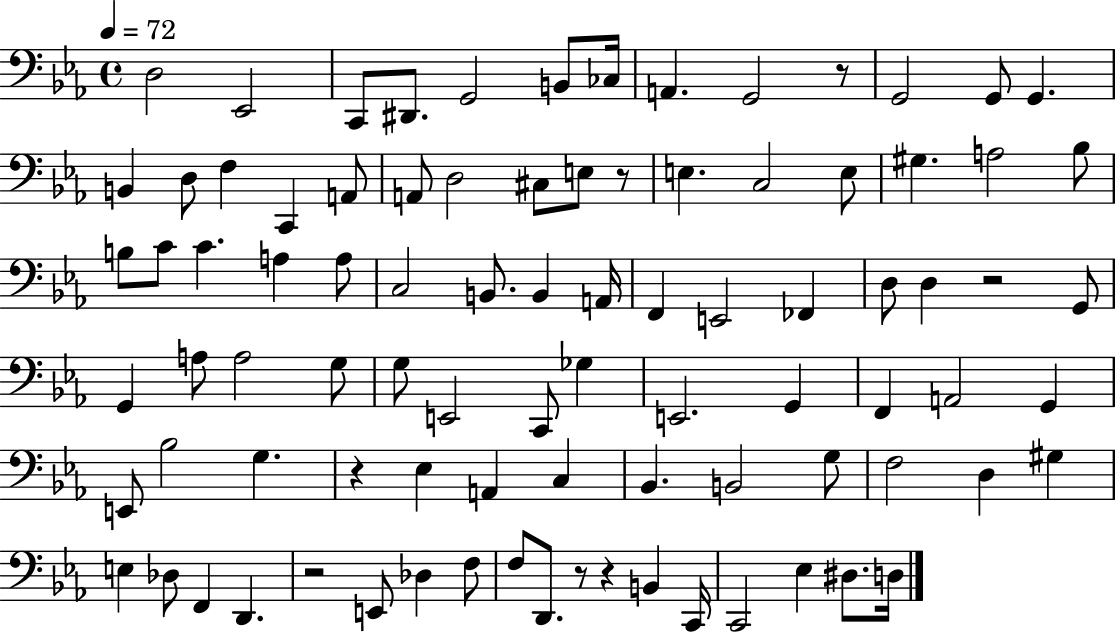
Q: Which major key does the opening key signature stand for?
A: Eb major